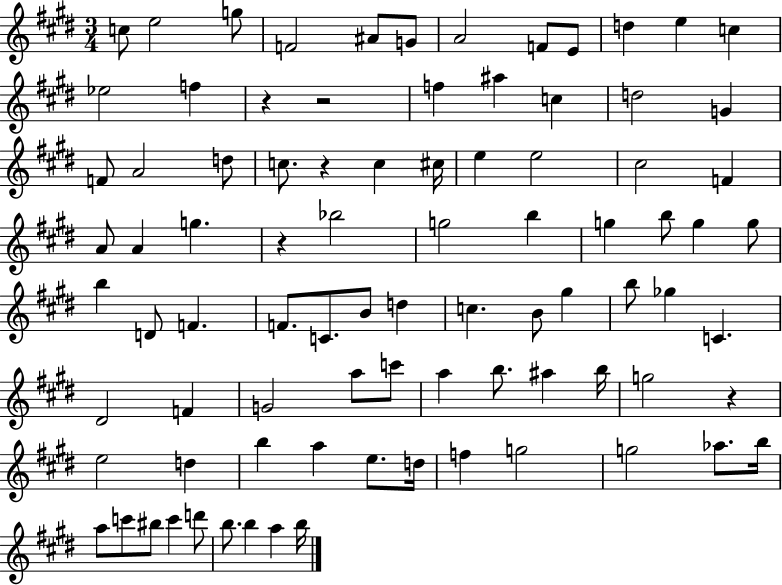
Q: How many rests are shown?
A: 5